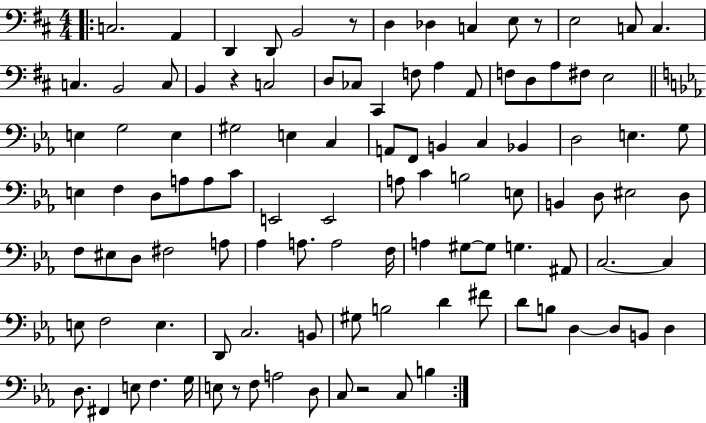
C3/h. A2/q D2/q D2/e B2/h R/e D3/q Db3/q C3/q E3/e R/e E3/h C3/e C3/q. C3/q. B2/h C3/e B2/q R/q C3/h D3/e Cb3/e C#2/q F3/e A3/q A2/e F3/e D3/e A3/e F#3/e E3/h E3/q G3/h E3/q G#3/h E3/q C3/q A2/e F2/e B2/q C3/q Bb2/q D3/h E3/q. G3/e E3/q F3/q D3/e A3/e A3/e C4/e E2/h E2/h A3/e C4/q B3/h E3/e B2/q D3/e E#3/h D3/e F3/e E#3/e D3/e F#3/h A3/e Ab3/q A3/e. A3/h F3/s A3/q G#3/e G#3/e G3/q. A#2/e C3/h. C3/q E3/e F3/h E3/q. D2/e C3/h. B2/e G#3/e B3/h D4/q F#4/e D4/e B3/e D3/q D3/e B2/e D3/q D3/e. F#2/q E3/e F3/q. G3/s E3/e R/e F3/e A3/h D3/e C3/e R/h C3/e B3/q